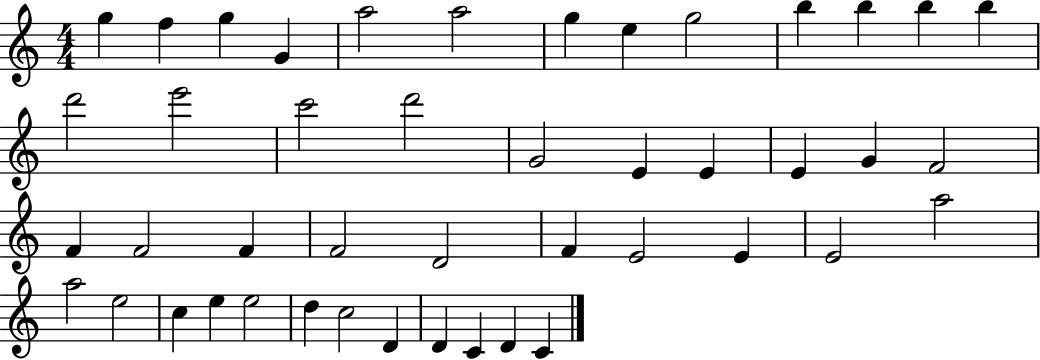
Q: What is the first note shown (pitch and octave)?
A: G5